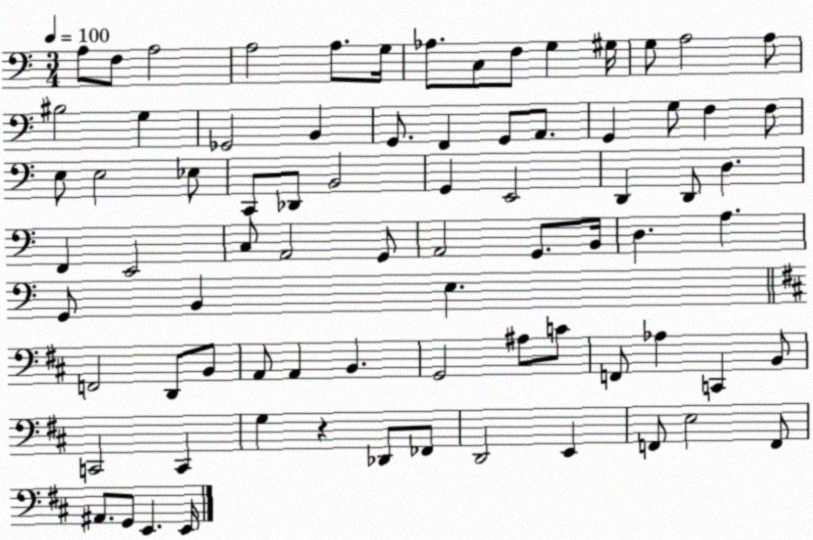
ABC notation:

X:1
T:
M:3/4
L:1/8
Q:1/4=100
K:C clef=bass
A, F, A,4 | A,4 A,3/2 G,/2 | _A,3/2 C, F, G,2 ^G,/2 | G, A,4 A, |
^B,4 G,2 | _G,,4 B,,2 | G,,3/2 F,,2 G,, A,,3/2 | G,,2 G, F,2 F, |
E, E,4 _E, | C,, _D,, B,,4 | G,,2 E,,4 | D,,2 D,, D,3 |
F,,2 E,,4 | C, A,,4 G,, | A,,4 G,,3/2 B,,/2 | D,3 A,3 |
G,, B,,2 E,3 ||
K:D clef=bass
=F,,4 D,, B,, | A,, A,,2 B,,3 | G,,4 ^A, =C | =F,, _A,2 =C,,2 B,, |
=C,,4 =C,,2 | G,2 z2 _D,, _F,, | D,,4 E,,2 | =F,, E,4 =F,, |
^A,,3/2 G,, E,,3 E,,/2 |]